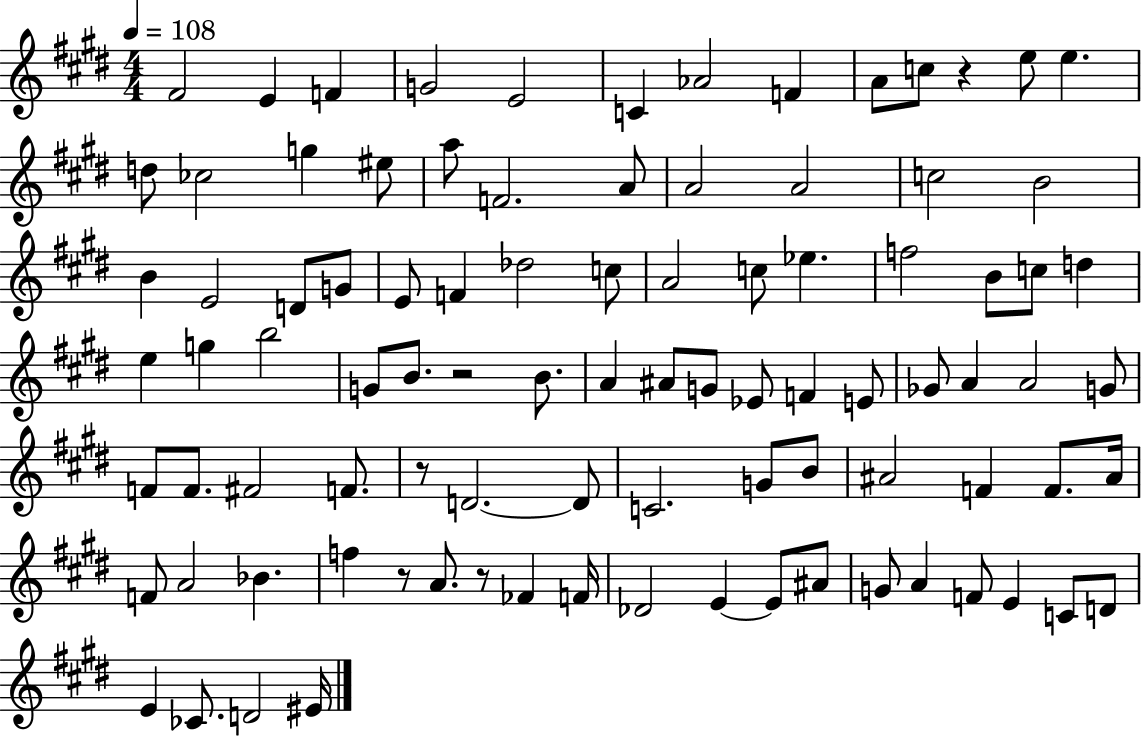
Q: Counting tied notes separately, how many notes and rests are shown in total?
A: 93